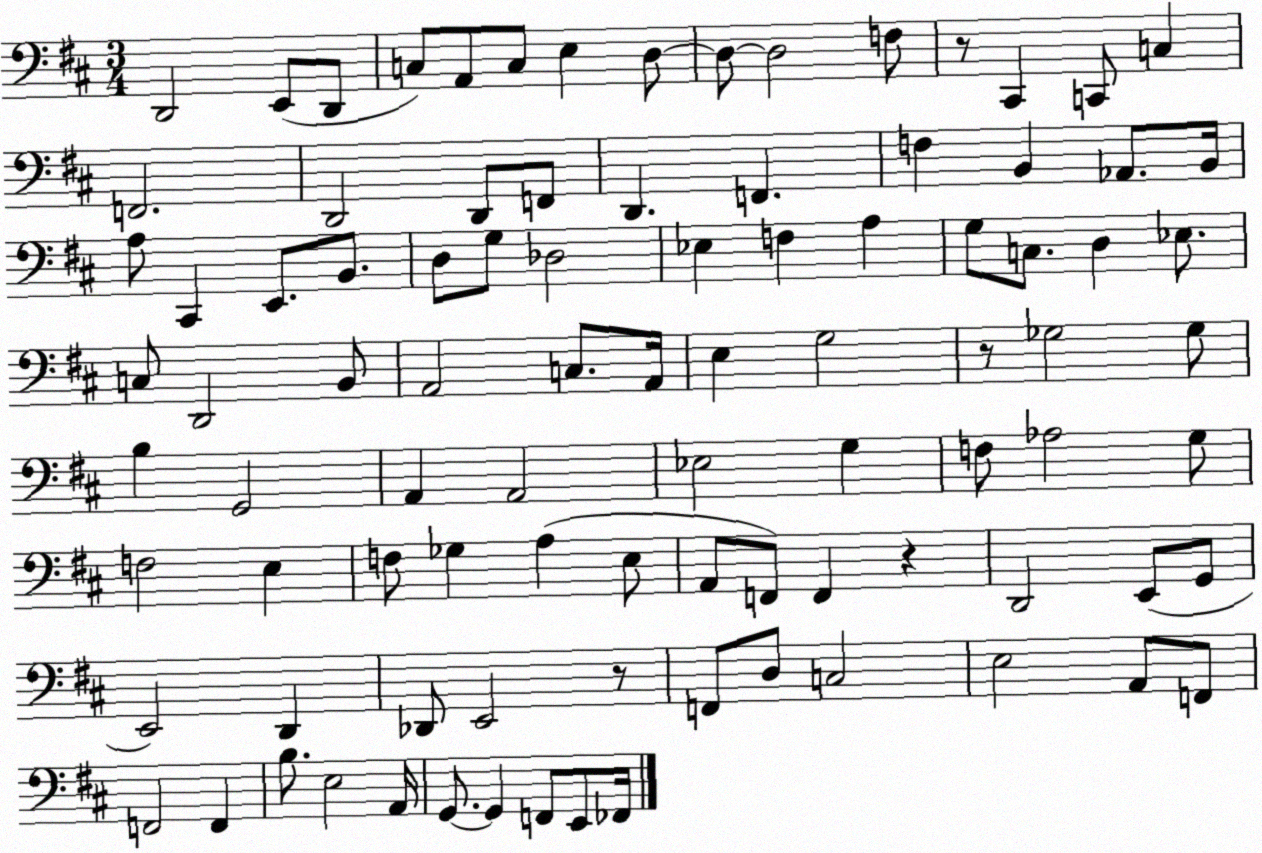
X:1
T:
M:3/4
L:1/8
K:D clef=bass
D,,4 (E,, D,, | =C,) A,, =C, E,2 D,- | D,- D,4 =F, | z C,,2 =C,, =C,2 |
=F,,6 | D,,4 D,, =F,, | D,,3 =F,,3 | =F,2 B,,2 _A,,3/2 B,,/2 |
A, C,,2 E,,3/2 B,,3/2 | D, G, _D,4 | _E,2 =F,2 A,2 | G, =C,3/2 D,2 _E,3/2 |
=C, D,,4 B,, | A,,4 =C,3/2 A,,/2 | E,2 G,4 | z _G,4 _G, |
B,2 G,,4 | A,,2 A,,4 | _E,4 G,2 | =F, _A,4 G, |
=F,4 E,2 | =F, _G,2 (A,2 E, | A,, =F,,) =F,,2 z2 | D,,4 (E,, G,, |
E,,4) D,,2 | _D,, E,,4 z | =F,, D, =C,4 | E,4 A,, =F,, |
=F,,4 =F,,2 | B,3/2 E,4 A,,/2 | G,,3/2- G,,2 =F,, E,, _F,,/2 |]